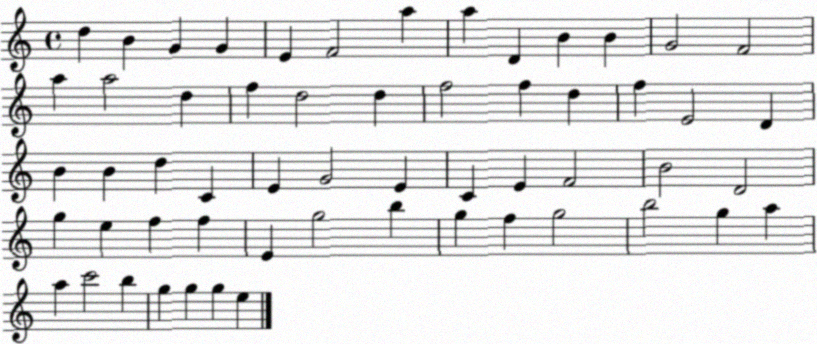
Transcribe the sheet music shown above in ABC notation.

X:1
T:
M:C
L:1/8
K:C
d2 B2 G2 G2 | E2 F4 a2 | a2 D2 B2 B2 | G4 F4 |
a2 a4 d2 | f2 d4 d2 | f4 f2 d2 | f2 E4 D2 |
B2 B2 d2 C2 | E2 G4 E2 | C2 E2 F4 | B4 D4 |
g2 e2 f2 f2 | E2 g4 b2 | g2 f2 g4 | b4 g2 a2 |
a2 c'4 b2 | g2 g2 g2 e2 |]